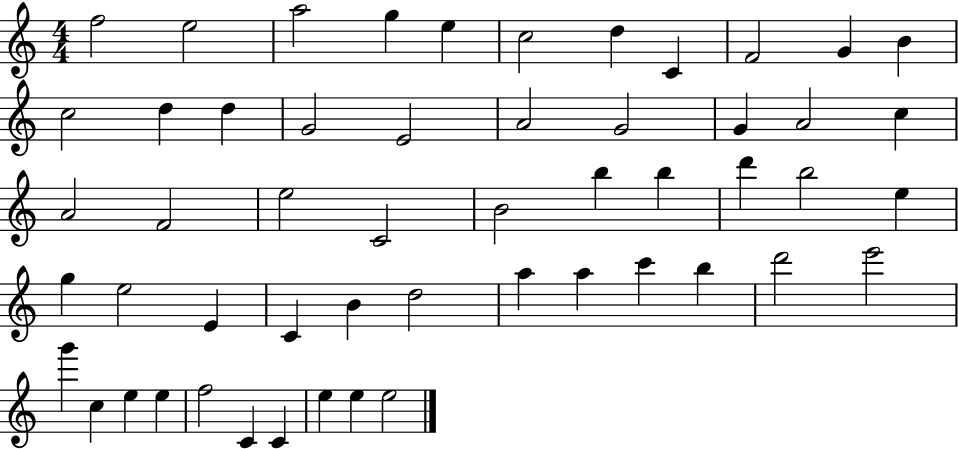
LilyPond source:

{
  \clef treble
  \numericTimeSignature
  \time 4/4
  \key c \major
  f''2 e''2 | a''2 g''4 e''4 | c''2 d''4 c'4 | f'2 g'4 b'4 | \break c''2 d''4 d''4 | g'2 e'2 | a'2 g'2 | g'4 a'2 c''4 | \break a'2 f'2 | e''2 c'2 | b'2 b''4 b''4 | d'''4 b''2 e''4 | \break g''4 e''2 e'4 | c'4 b'4 d''2 | a''4 a''4 c'''4 b''4 | d'''2 e'''2 | \break g'''4 c''4 e''4 e''4 | f''2 c'4 c'4 | e''4 e''4 e''2 | \bar "|."
}